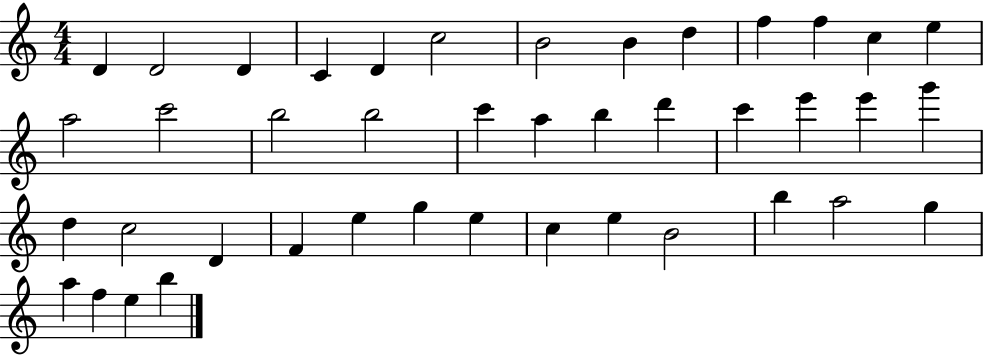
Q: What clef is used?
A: treble